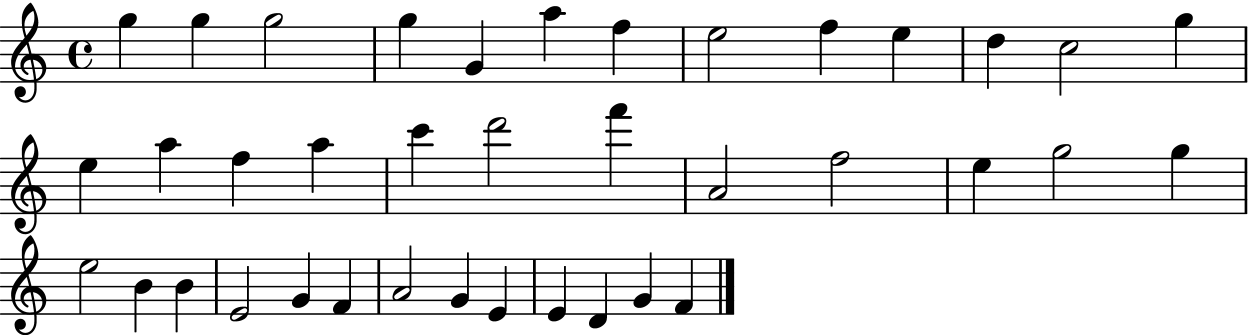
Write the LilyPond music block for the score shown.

{
  \clef treble
  \time 4/4
  \defaultTimeSignature
  \key c \major
  g''4 g''4 g''2 | g''4 g'4 a''4 f''4 | e''2 f''4 e''4 | d''4 c''2 g''4 | \break e''4 a''4 f''4 a''4 | c'''4 d'''2 f'''4 | a'2 f''2 | e''4 g''2 g''4 | \break e''2 b'4 b'4 | e'2 g'4 f'4 | a'2 g'4 e'4 | e'4 d'4 g'4 f'4 | \break \bar "|."
}